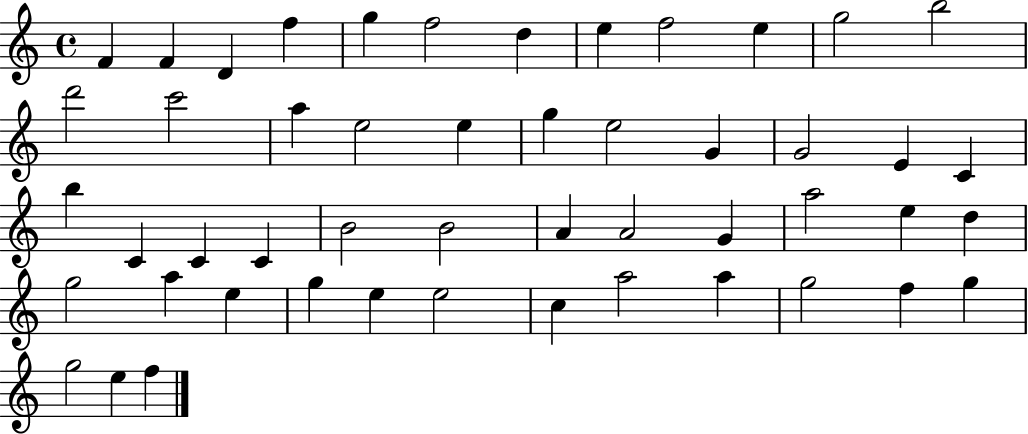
F4/q F4/q D4/q F5/q G5/q F5/h D5/q E5/q F5/h E5/q G5/h B5/h D6/h C6/h A5/q E5/h E5/q G5/q E5/h G4/q G4/h E4/q C4/q B5/q C4/q C4/q C4/q B4/h B4/h A4/q A4/h G4/q A5/h E5/q D5/q G5/h A5/q E5/q G5/q E5/q E5/h C5/q A5/h A5/q G5/h F5/q G5/q G5/h E5/q F5/q